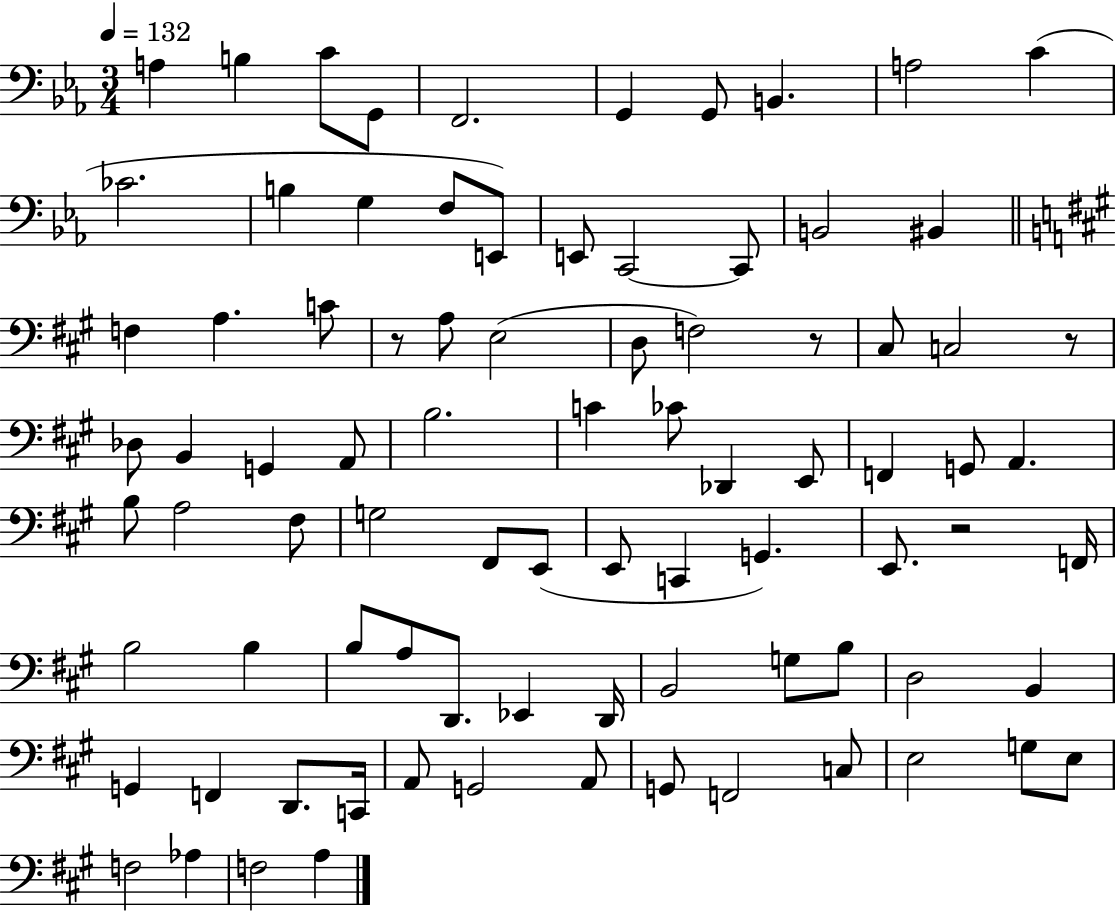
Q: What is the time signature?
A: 3/4